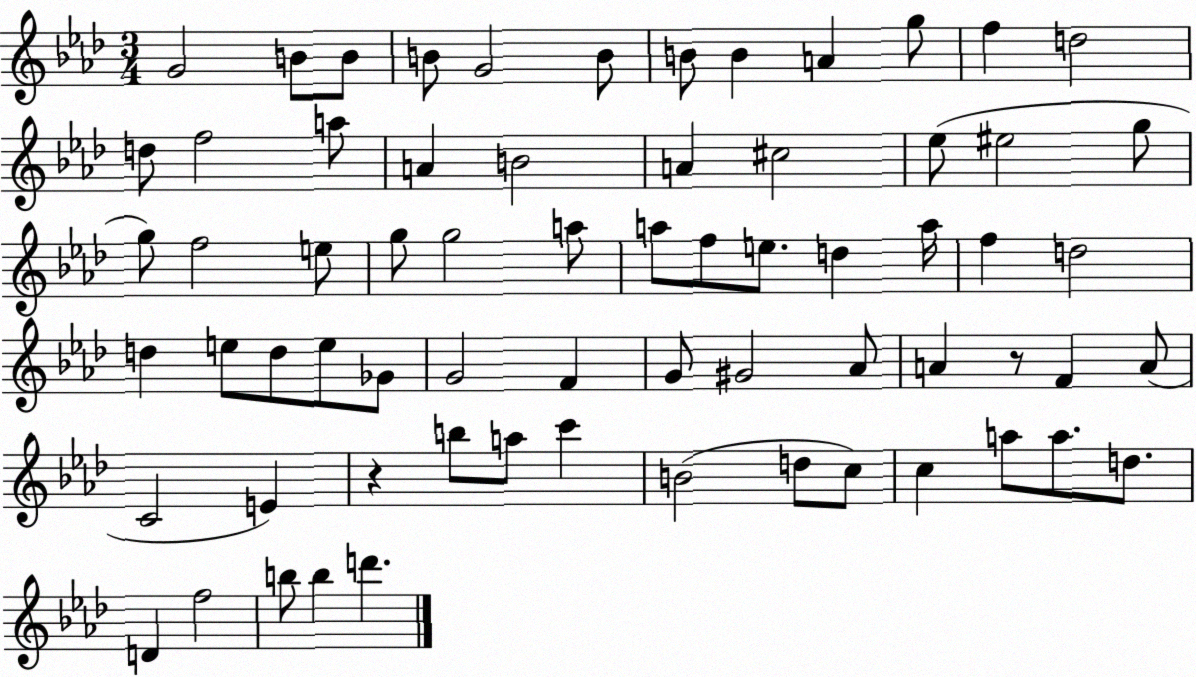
X:1
T:
M:3/4
L:1/8
K:Ab
G4 =B =B | =B G4 =B | =B =B2 =A2 g | f2 =d4 |
=d f4 =a | =A2 =B4 | =A2 ^c4 | (e ^e4 g |
g) f4 =e | g g4 =a | =a f =e3/2 =d2 =a/2 | f2 =d4 |
=d2 =e =d =e _G | G4 F2 | G ^G4 A | =A2 z F2 (=A |
C4 =E2) | z2 =b =a c'2 | (=B4 =d c) | c2 =a =a3/2 =d3/2 |
=D2 f4 | =b =b2 =d'3 |]